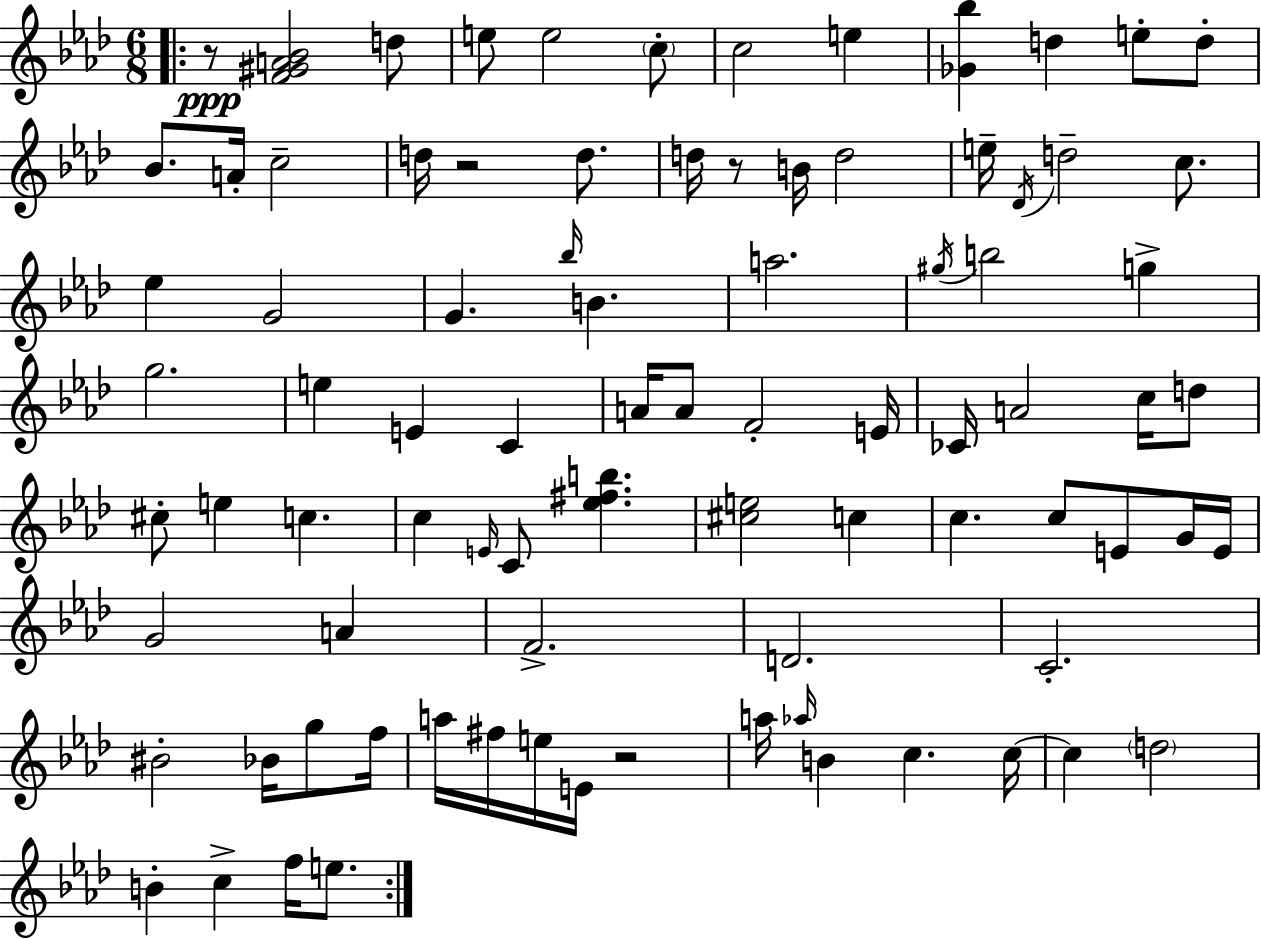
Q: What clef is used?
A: treble